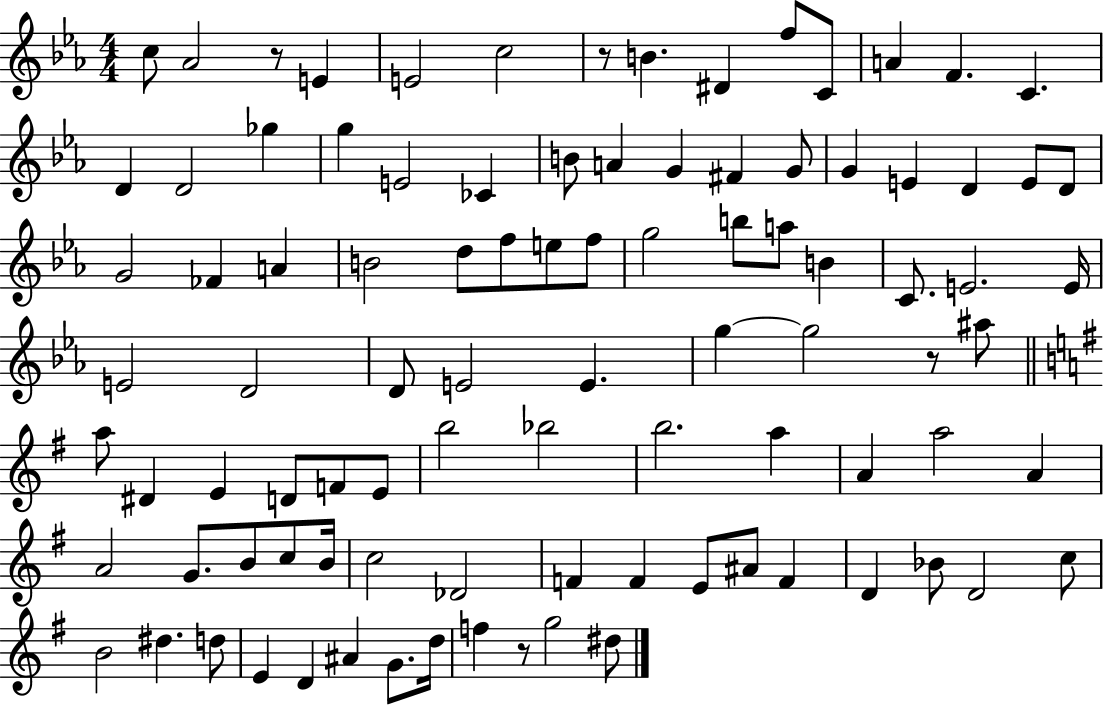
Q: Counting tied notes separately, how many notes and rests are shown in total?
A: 95